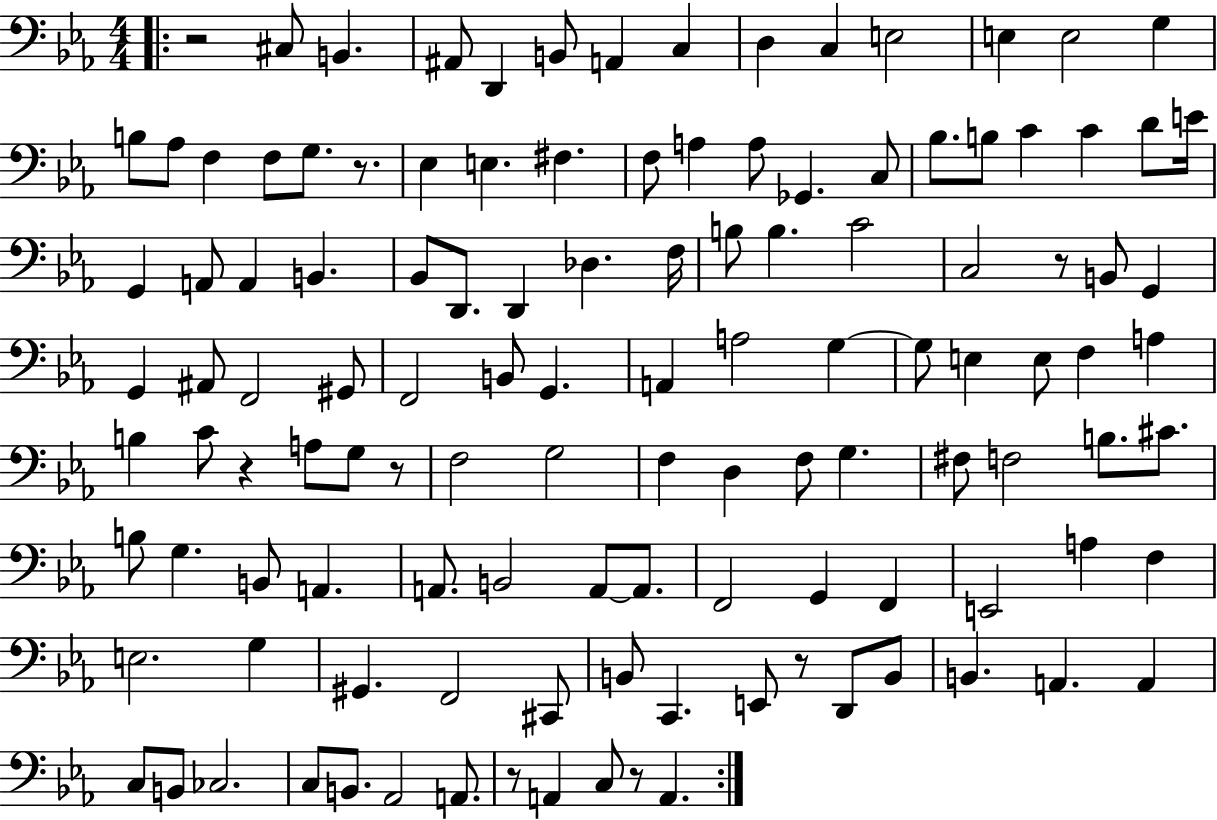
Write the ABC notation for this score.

X:1
T:
M:4/4
L:1/8
K:Eb clef=bass
|: z4 ^C, =B,,3 | ^A,, D,,2 =B,, =A,,2 C,2 | D,2 C,2 =E,4 | =E,2 =E,4 G,2 |
=B, A, F,2 F, G,3/2 z3/2 | E,2 =E,3 ^F,3 | F, =A,2 =A, _G,,3 C, | B,3/2 =B, C2 C2 D =E/2 |
G,,2 =A,, =A,,2 =B,,3 | B,, D,,3/2 D,,2 _D,3 F,/2 | =B, =B,3 C4 | C,4 z =B,, G,,2 |
G,,2 ^A,, F,,4 ^G,, | F,,4 =B,, G,,3 | =A,,2 =A,4 G,2- | G, =E,2 =E, F,2 =A,2 |
=B,2 C z2 =A, G, z | F,4 G,4 | F,2 D,2 F, G,3 | ^F, =F,4 =B,3/2 ^C3/2 |
=B, G,3 =B,, =A,,3 | =A,,3/2 =B,,4 =A,,- =A,,3/2 | F,,4 G,,2 F,,2 | =E,,4 =A,2 F,2 |
=E,6 G,2 | ^G,,3 F,,4 ^C,, | =B,, C,,3 =E,, z D,, =B,, | =B,,3 =A,,3 =A,,2 |
C, =B,, _C,6 | C, =B,,3/2 A,,4 =A,,3/2 | z =A,,2 C, z =A,,3 :|